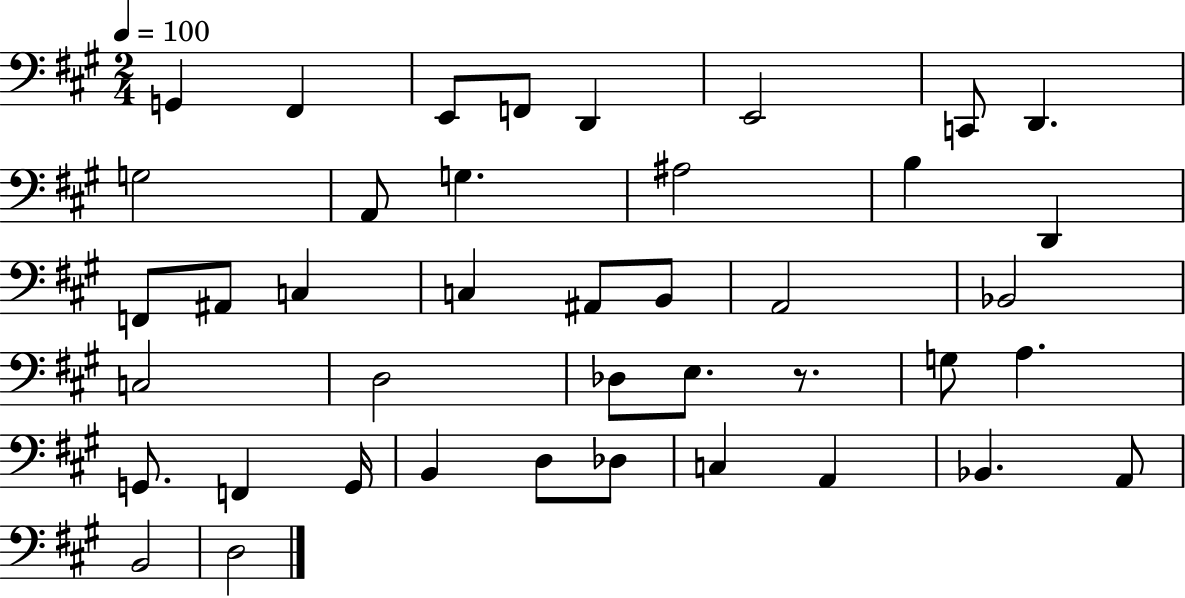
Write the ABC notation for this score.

X:1
T:
M:2/4
L:1/8
Q:1/4=100
K:A clef=bass
=G,,2 F,,2 | E,, =F,, D,,2 | E,,4 | =C,, D,,3 |
=G,4 | A,, =G,3 | ^A,4 | B,2 D,,2 |
=F,, ^A,, =C,2 | =C,2 ^A,, B,, | A,,4 | _B,,4 |
=C,4 | D,4 | _D, E,3/2 z3/2 | =G, A,3 |
=G,,3/2 =F,,2 =G,,/2 | B,,2 D, _D, | =C,2 A,,2 | _B,,3 A,, |
B,,4 | D,4 |]